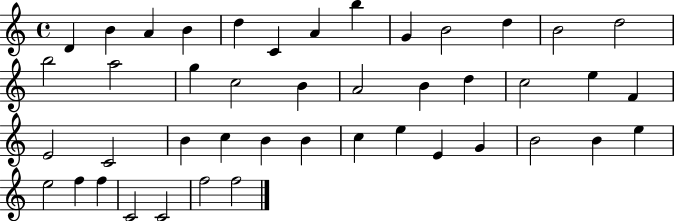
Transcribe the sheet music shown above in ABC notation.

X:1
T:
M:C
L:1/8
K:C
D2 B2 A2 B2 | d2 C2 A2 b2 | G2 B4 d2 | B4 d4 |
b4 a4 | g2 c4 B2 | A4 B2 d2 | c4 e2 F2 |
E4 C4 | B2 c2 B2 B2 | c2 e2 E2 G2 | B4 B2 e2 |
e4 f2 f2 | C4 C4 | f4 f4 |]